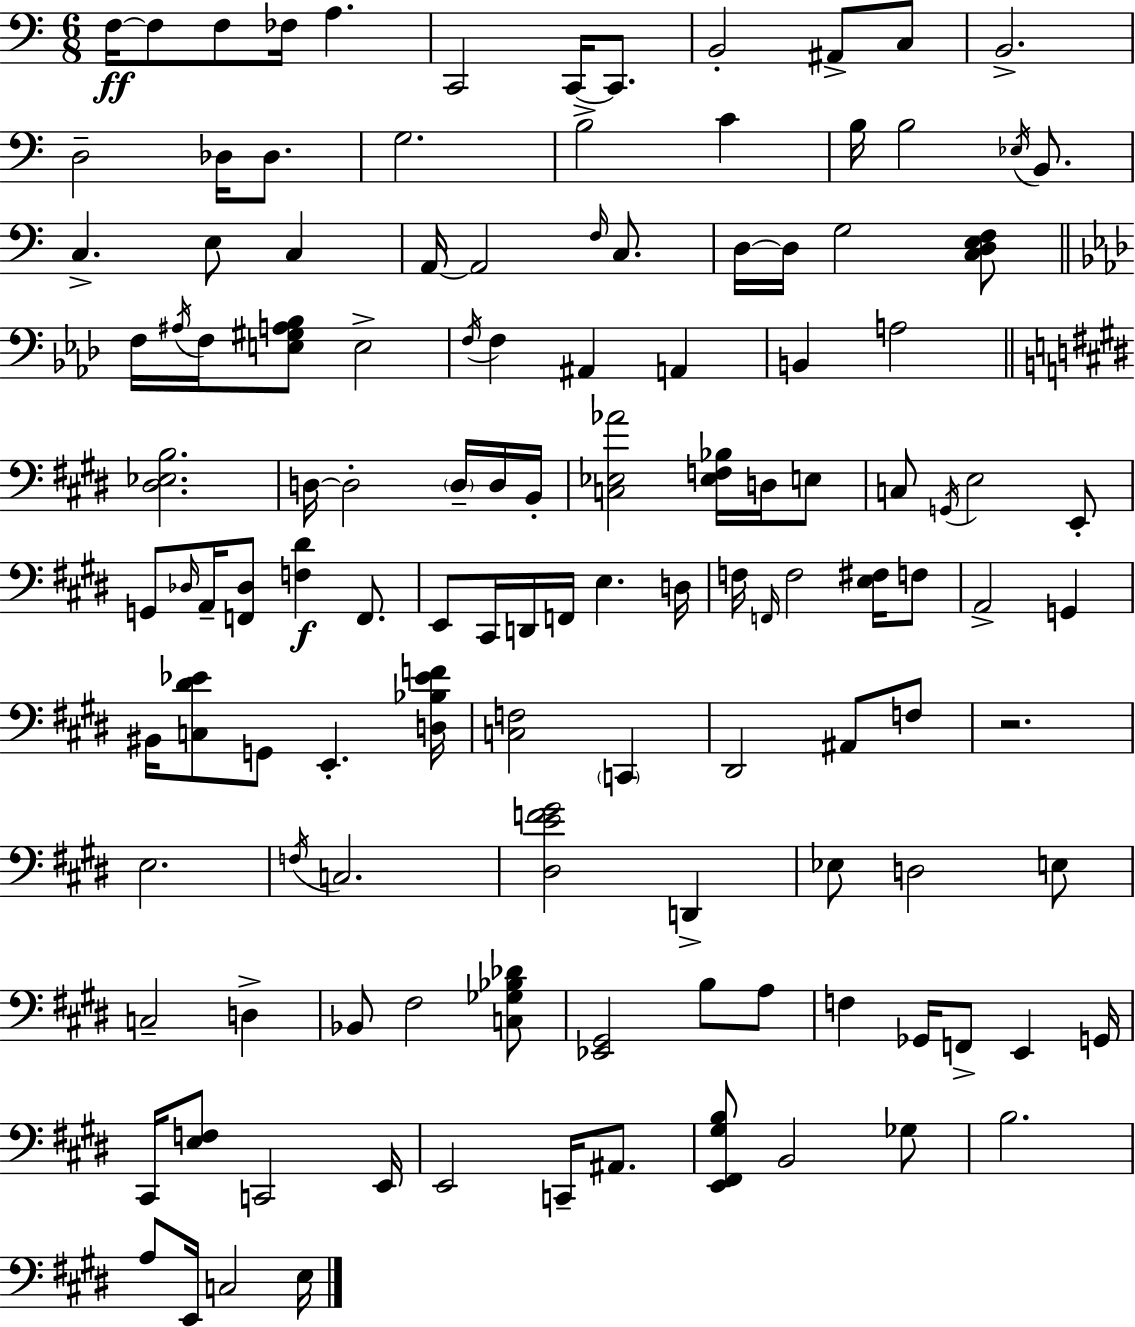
{
  \clef bass
  \numericTimeSignature
  \time 6/8
  \key c \major
  f16~\ff f8 f8 fes16 a4. | c,2 c,16~ c,8. | b,2-. ais,8-> c8 | b,2.-> | \break d2-- des16 des8. | g2. | b2-> c'4 | b16 b2 \acciaccatura { ees16 } b,8. | \break c4.-> e8 c4 | a,16~ a,2 \grace { f16 } c8. | d16~ d16 g2 <c d e f>8 | \bar "||" \break \key aes \major f16 \acciaccatura { ais16 } f16 <e gis a bes>8 e2-> | \acciaccatura { f16 } f4 ais,4 a,4 | b,4 a2 | \bar "||" \break \key e \major <dis ees b>2. | d16~ d2-. \parenthesize d16-- d16 b,16-. | <c ees aes'>2 <ees f bes>16 d16 e8 | c8 \acciaccatura { g,16 } e2 e,8-. | \break g,8 \grace { des16 } a,16-- <f, des>8 <f dis'>4\f f,8. | e,8 cis,16 d,16 f,16 e4. d16 | f16 \grace { f,16 } f2 <e fis>16 f8 | a,2-> g,4 | \break bis,16 <c dis' ees'>8 g,8 e,4.-. <d bes ees' f'>16 | <c f>2 \parenthesize c,4 | dis,2 ais,8 f8 | r2. | \break e2. | \acciaccatura { f16 } c2. | <dis e' f' gis'>2 d,4-> | ees8 d2 e8 | \break c2-- d4-> | bes,8 fis2 <c ges bes des'>8 | <ees, gis,>2 b8 a8 | f4 ges,16 f,8-> e,4 g,16 | \break cis,16 <e f>8 c,2 e,16 | e,2 c,16-- ais,8. | <e, fis, gis b>8 b,2 ges8 | b2. | \break a8 e,16 c2 e16 | \bar "|."
}